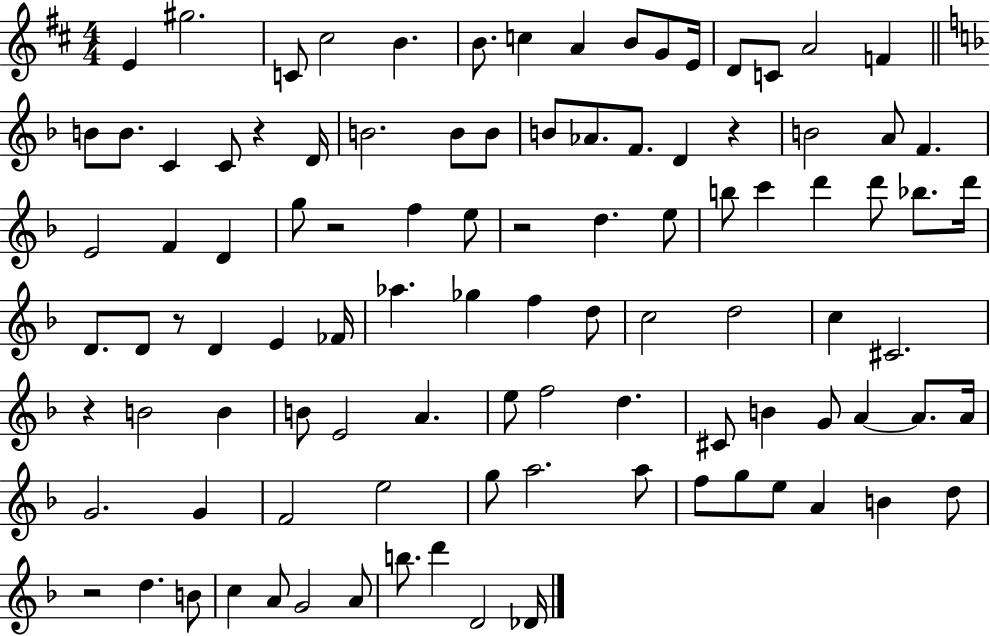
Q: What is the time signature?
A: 4/4